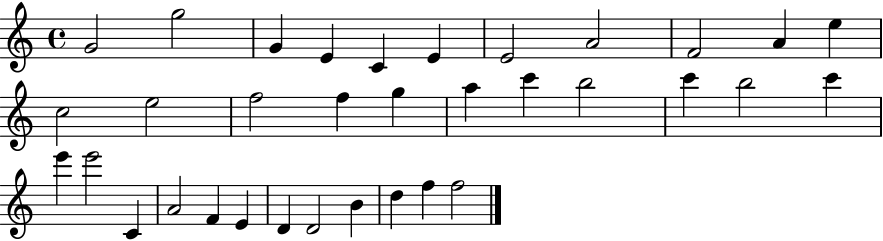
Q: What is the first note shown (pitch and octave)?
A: G4